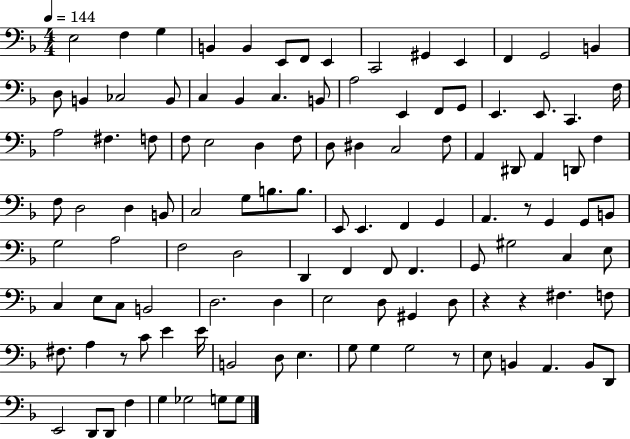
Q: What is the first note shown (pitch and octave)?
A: E3